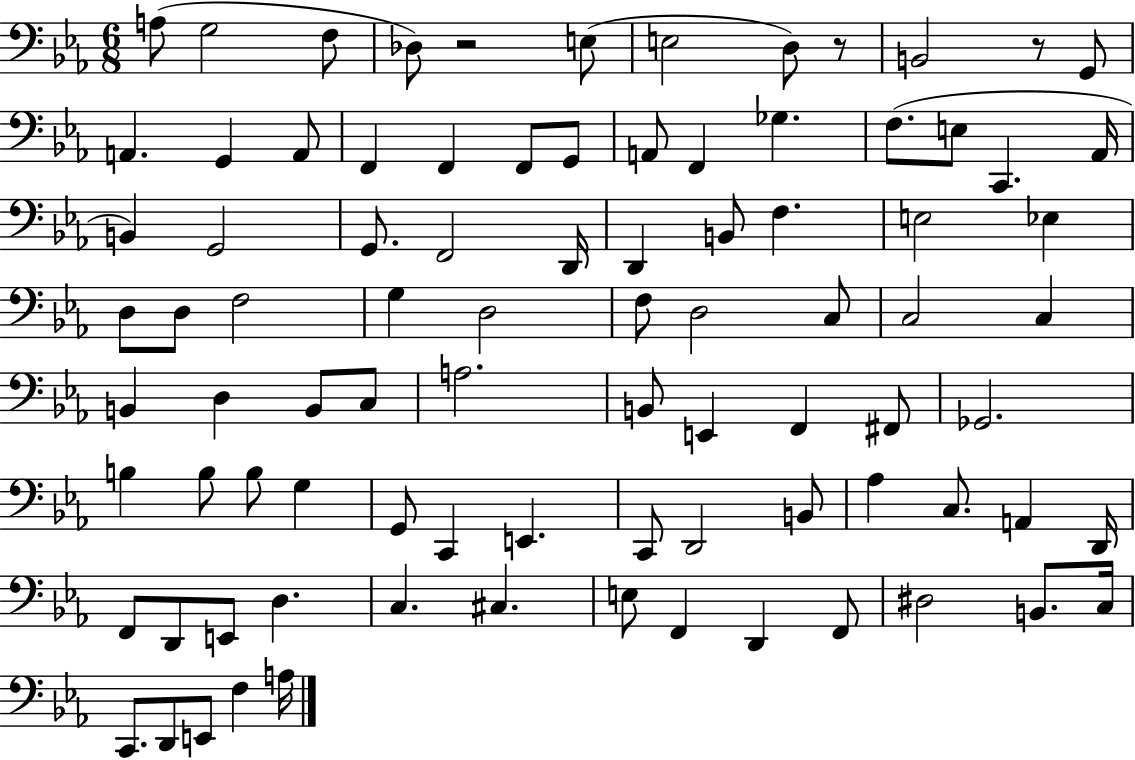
A3/e G3/h F3/e Db3/e R/h E3/e E3/h D3/e R/e B2/h R/e G2/e A2/q. G2/q A2/e F2/q F2/q F2/e G2/e A2/e F2/q Gb3/q. F3/e. E3/e C2/q. Ab2/s B2/q G2/h G2/e. F2/h D2/s D2/q B2/e F3/q. E3/h Eb3/q D3/e D3/e F3/h G3/q D3/h F3/e D3/h C3/e C3/h C3/q B2/q D3/q B2/e C3/e A3/h. B2/e E2/q F2/q F#2/e Gb2/h. B3/q B3/e B3/e G3/q G2/e C2/q E2/q. C2/e D2/h B2/e Ab3/q C3/e. A2/q D2/s F2/e D2/e E2/e D3/q. C3/q. C#3/q. E3/e F2/q D2/q F2/e D#3/h B2/e. C3/s C2/e. D2/e E2/e F3/q A3/s